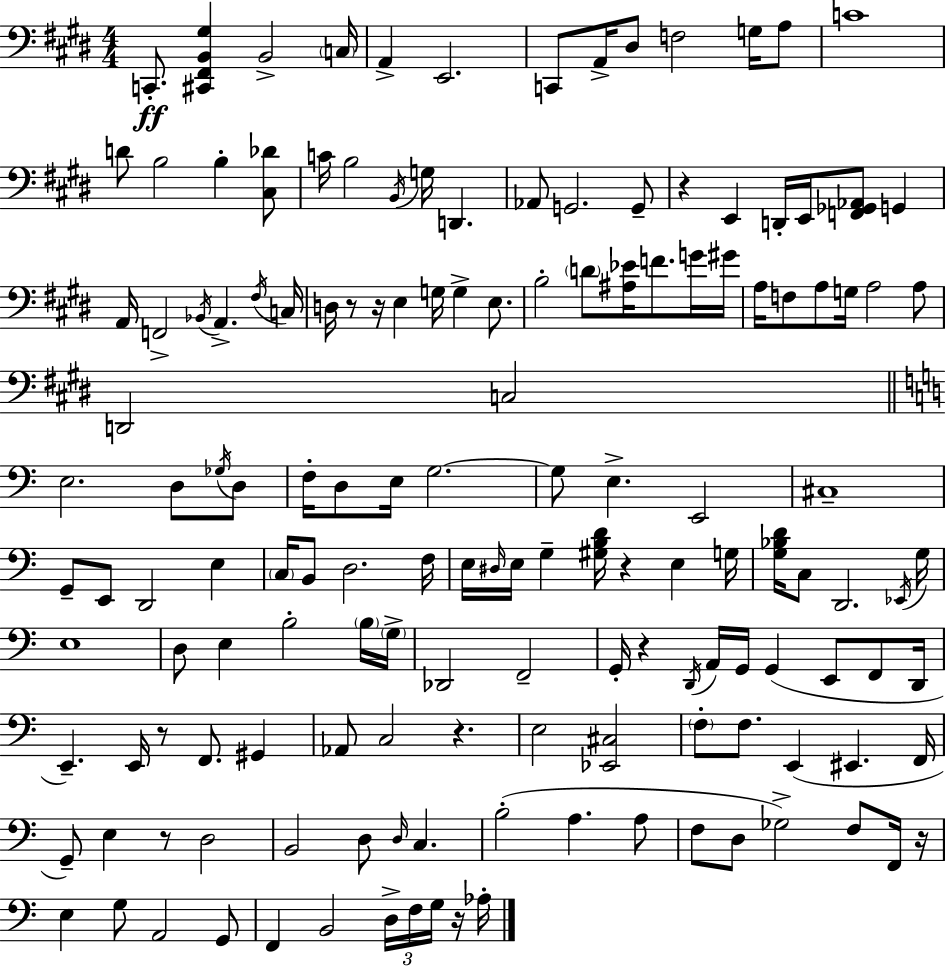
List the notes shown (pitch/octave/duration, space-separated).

C2/e. [C#2,F#2,B2,G#3]/q B2/h C3/s A2/q E2/h. C2/e A2/s D#3/e F3/h G3/s A3/e C4/w D4/e B3/h B3/q [C#3,Db4]/e C4/s B3/h {B2/s} G3/s D2/q. Ab2/e G2/h. G2/e R/q E2/q D2/s E2/s [F2,Gb2,Ab2]/e G2/q A2/s F2/h {Bb2/s} A2/q. {F#3/s} C3/s D3/s R/e R/s E3/q G3/s G3/q E3/e. B3/h D4/e [A#3,Eb4]/s F4/e. G4/s G#4/s A3/s F3/e A3/e G3/s A3/h A3/e D2/h C3/h E3/h. D3/e {Gb3/s} D3/e F3/s D3/e E3/s G3/h. G3/e E3/q. E2/h C#3/w G2/e E2/e D2/h E3/q C3/s B2/e D3/h. F3/s E3/s {D#3/s} E3/s G3/q [G#3,B3,D4]/s R/q E3/q G3/s [G3,Bb3,D4]/s C3/e D2/h. {Eb2/s} G3/s E3/w D3/e E3/q B3/h B3/s G3/s Db2/h F2/h G2/s R/q {D2/s} A2/s G2/s G2/q E2/e F2/e D2/s E2/q. E2/s R/e F2/e. G#2/q Ab2/e C3/h R/q. E3/h [Eb2,C#3]/h F3/e F3/e. E2/q E#2/q. F2/s G2/e E3/q R/e D3/h B2/h D3/e {D3/s} C3/q. B3/h A3/q. A3/e F3/e D3/e Gb3/h F3/e F2/s R/s E3/q G3/e A2/h G2/e F2/q B2/h 3(D3/s F3/s G3/s) R/s Ab3/s